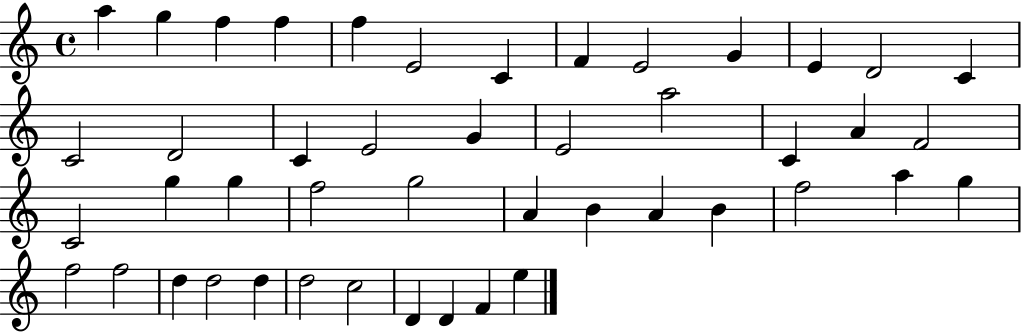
X:1
T:
M:C
L:1/8
K:C
a2 g2 f2 f2 | f2 E4 C2 | F2 E4 G2 | E2 D4 C2 |
C4 D4 | C2 E4 G2 | E4 a4 | C2 A2 F4 |
C4 g2 g2 | f4 g4 | A2 B2 A2 B2 | f4 a2 g2 |
f4 f4 | d2 d4 d2 | d4 c4 | D2 D2 F2 e2 |]